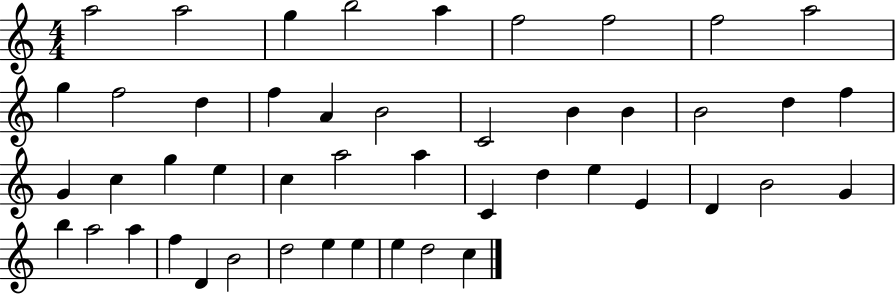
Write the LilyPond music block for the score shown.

{
  \clef treble
  \numericTimeSignature
  \time 4/4
  \key c \major
  a''2 a''2 | g''4 b''2 a''4 | f''2 f''2 | f''2 a''2 | \break g''4 f''2 d''4 | f''4 a'4 b'2 | c'2 b'4 b'4 | b'2 d''4 f''4 | \break g'4 c''4 g''4 e''4 | c''4 a''2 a''4 | c'4 d''4 e''4 e'4 | d'4 b'2 g'4 | \break b''4 a''2 a''4 | f''4 d'4 b'2 | d''2 e''4 e''4 | e''4 d''2 c''4 | \break \bar "|."
}